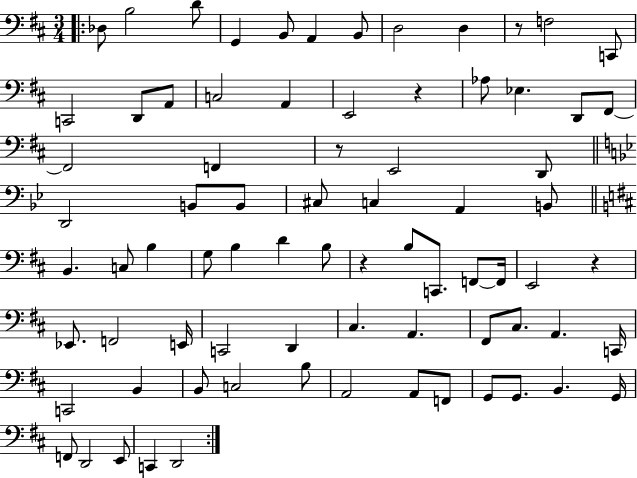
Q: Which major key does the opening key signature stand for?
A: D major